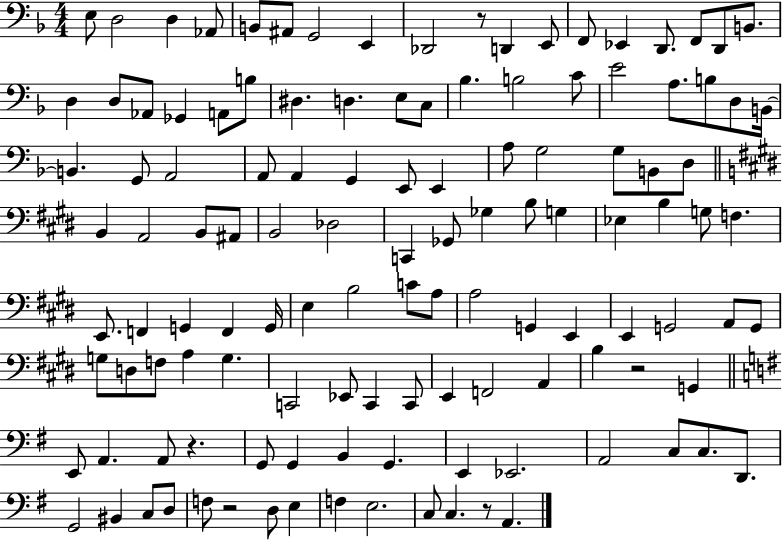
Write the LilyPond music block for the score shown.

{
  \clef bass
  \numericTimeSignature
  \time 4/4
  \key f \major
  e8 d2 d4 aes,8 | b,8 ais,8 g,2 e,4 | des,2 r8 d,4 e,8 | f,8 ees,4 d,8. f,8 d,8 b,8. | \break d4 d8 aes,8 ges,4 a,8 b8 | dis4. d4. e8 c8 | bes4. b2 c'8 | e'2 a8. b8 d8 b,16~ | \break b,4. g,8 a,2 | a,8 a,4 g,4 e,8 e,4 | a8 g2 g8 b,8 d8 | \bar "||" \break \key e \major b,4 a,2 b,8 ais,8 | b,2 des2 | c,4 ges,8 ges4 b8 g4 | ees4 b4 g8 f4. | \break e,8. f,4 g,4 f,4 g,16 | e4 b2 c'8 a8 | a2 g,4 e,4 | e,4 g,2 a,8 g,8 | \break g8 d8 f8 a4 g4. | c,2 ees,8 c,4 c,8 | e,4 f,2 a,4 | b4 r2 g,4 | \break \bar "||" \break \key g \major e,8 a,4. a,8 r4. | g,8 g,4 b,4 g,4. | e,4 ees,2. | a,2 c8 c8. d,8. | \break g,2 bis,4 c8 d8 | f8 r2 d8 e4 | f4 e2. | c8 c4. r8 a,4. | \break \bar "|."
}